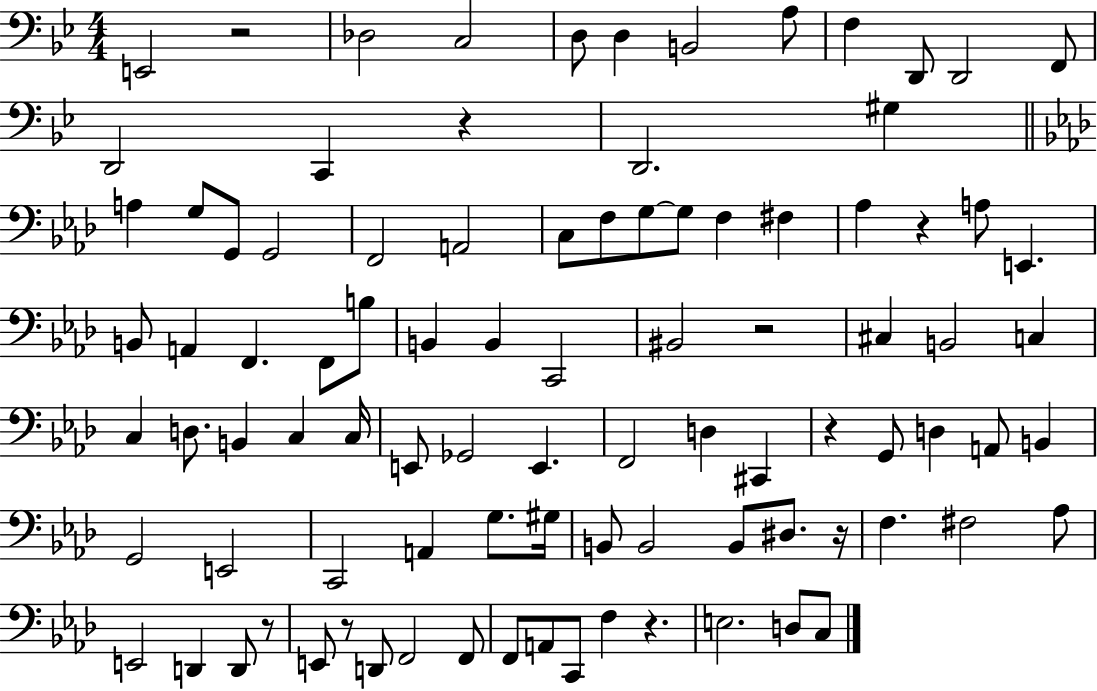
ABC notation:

X:1
T:
M:4/4
L:1/8
K:Bb clef=bass
=E,,4 z4 | _D,4 C,4 | D, D,2 =B,,4 A, | F,2 D,, D,,4 F,, |
D,,4 C,,2 z2 | D,,6 ^G,2 ||
K:Ab clef=bass
=A,2 G, G,, G,,4 | F,,4 =A,,4 | C, F, G,- G, F,2 ^F,2 | A,2 z2 =A, =E,,3 |
=B,, =A,,2 F,,3 F,, =B, | =B,,2 =B,,2 C,,4 | ^B,,4 z4 | ^C,2 =B,,4 =C,2 |
C,2 =D,3/2 =B,,2 C,2 C,/2 | =E,, _G,,4 =E,,3 | F,,4 =D,2 ^C,,2 | z2 G,, =D,2 =A,, =B,,2 |
G,,4 =E,,4 | C,,4 =A,,2 G,3/2 ^G,/2 | =B,, =B,,4 =B,, ^D,3/2 z/2 | F,3 ^F,4 A, |
=E,,4 =D,,2 =D,, z | =E,, z =D,, F,,4 F,, | F,, =A,, C,, F,2 z3 | =E,6 =D, C, |]